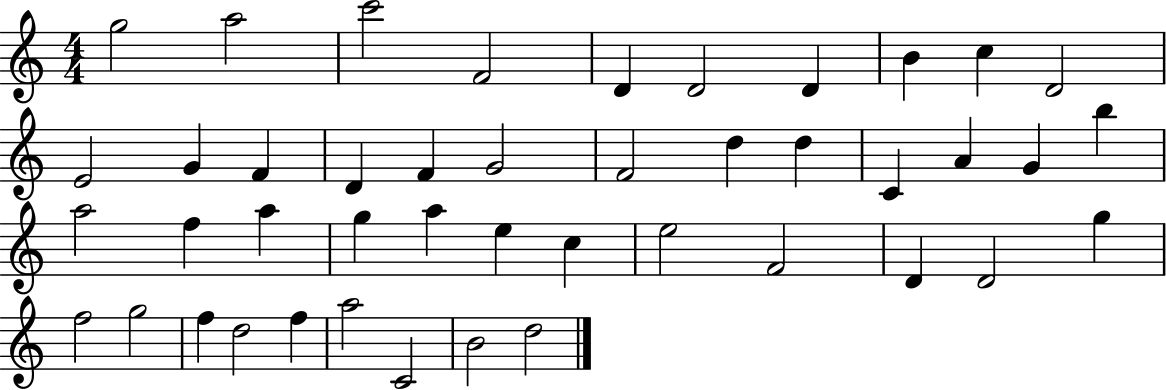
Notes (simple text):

G5/h A5/h C6/h F4/h D4/q D4/h D4/q B4/q C5/q D4/h E4/h G4/q F4/q D4/q F4/q G4/h F4/h D5/q D5/q C4/q A4/q G4/q B5/q A5/h F5/q A5/q G5/q A5/q E5/q C5/q E5/h F4/h D4/q D4/h G5/q F5/h G5/h F5/q D5/h F5/q A5/h C4/h B4/h D5/h